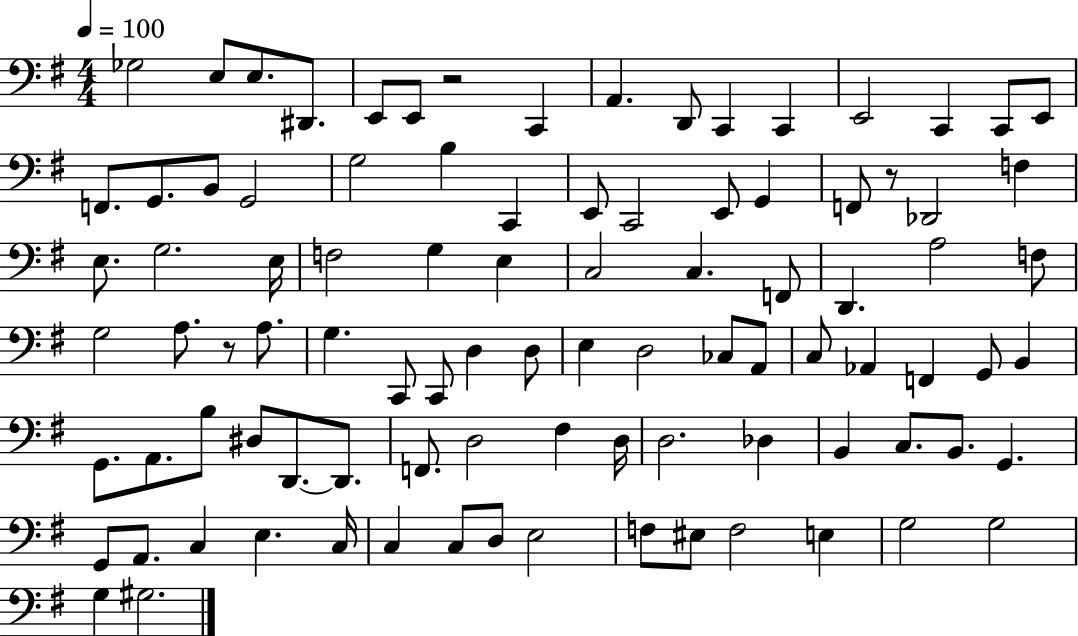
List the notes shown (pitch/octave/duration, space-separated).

Gb3/h E3/e E3/e. D#2/e. E2/e E2/e R/h C2/q A2/q. D2/e C2/q C2/q E2/h C2/q C2/e E2/e F2/e. G2/e. B2/e G2/h G3/h B3/q C2/q E2/e C2/h E2/e G2/q F2/e R/e Db2/h F3/q E3/e. G3/h. E3/s F3/h G3/q E3/q C3/h C3/q. F2/e D2/q. A3/h F3/e G3/h A3/e. R/e A3/e. G3/q. C2/e C2/e D3/q D3/e E3/q D3/h Cb3/e A2/e C3/e Ab2/q F2/q G2/e B2/q G2/e. A2/e. B3/e D#3/e D2/e. D2/e. F2/e. D3/h F#3/q D3/s D3/h. Db3/q B2/q C3/e. B2/e. G2/q. G2/e A2/e. C3/q E3/q. C3/s C3/q C3/e D3/e E3/h F3/e E#3/e F3/h E3/q G3/h G3/h G3/q G#3/h.